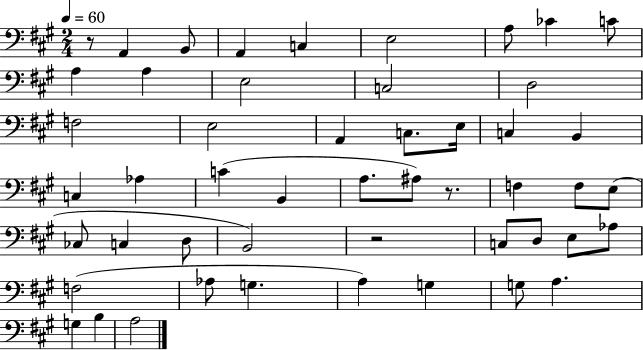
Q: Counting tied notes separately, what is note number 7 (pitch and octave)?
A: Cb4